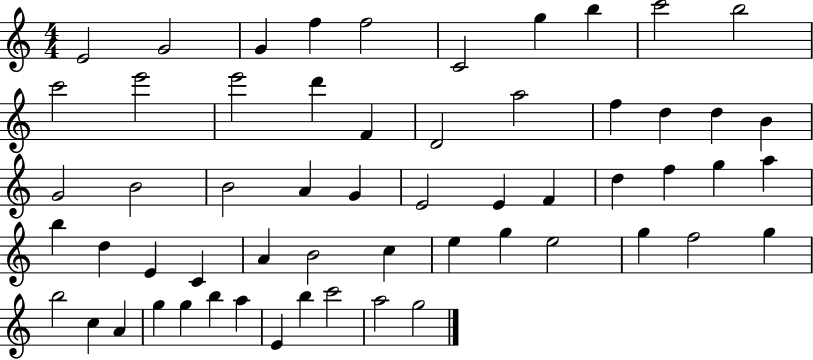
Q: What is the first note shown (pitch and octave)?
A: E4